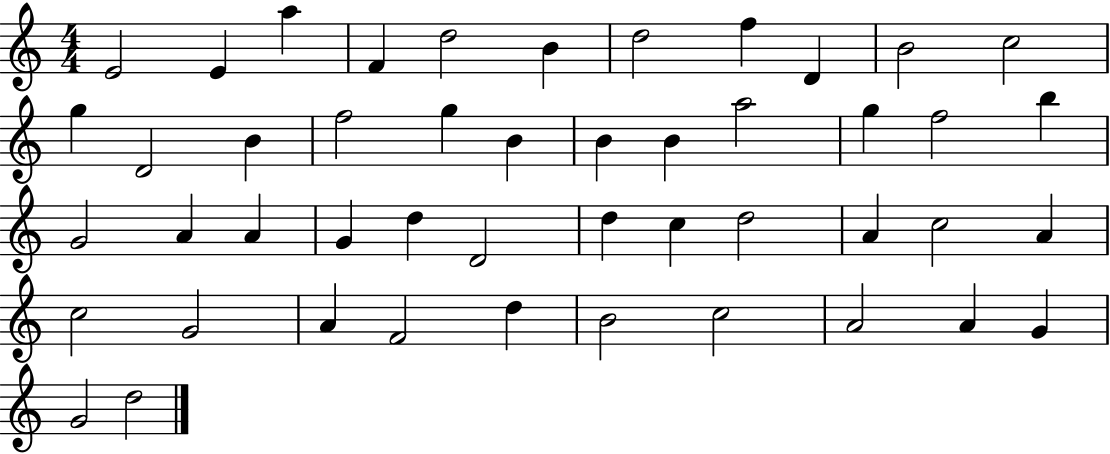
{
  \clef treble
  \numericTimeSignature
  \time 4/4
  \key c \major
  e'2 e'4 a''4 | f'4 d''2 b'4 | d''2 f''4 d'4 | b'2 c''2 | \break g''4 d'2 b'4 | f''2 g''4 b'4 | b'4 b'4 a''2 | g''4 f''2 b''4 | \break g'2 a'4 a'4 | g'4 d''4 d'2 | d''4 c''4 d''2 | a'4 c''2 a'4 | \break c''2 g'2 | a'4 f'2 d''4 | b'2 c''2 | a'2 a'4 g'4 | \break g'2 d''2 | \bar "|."
}